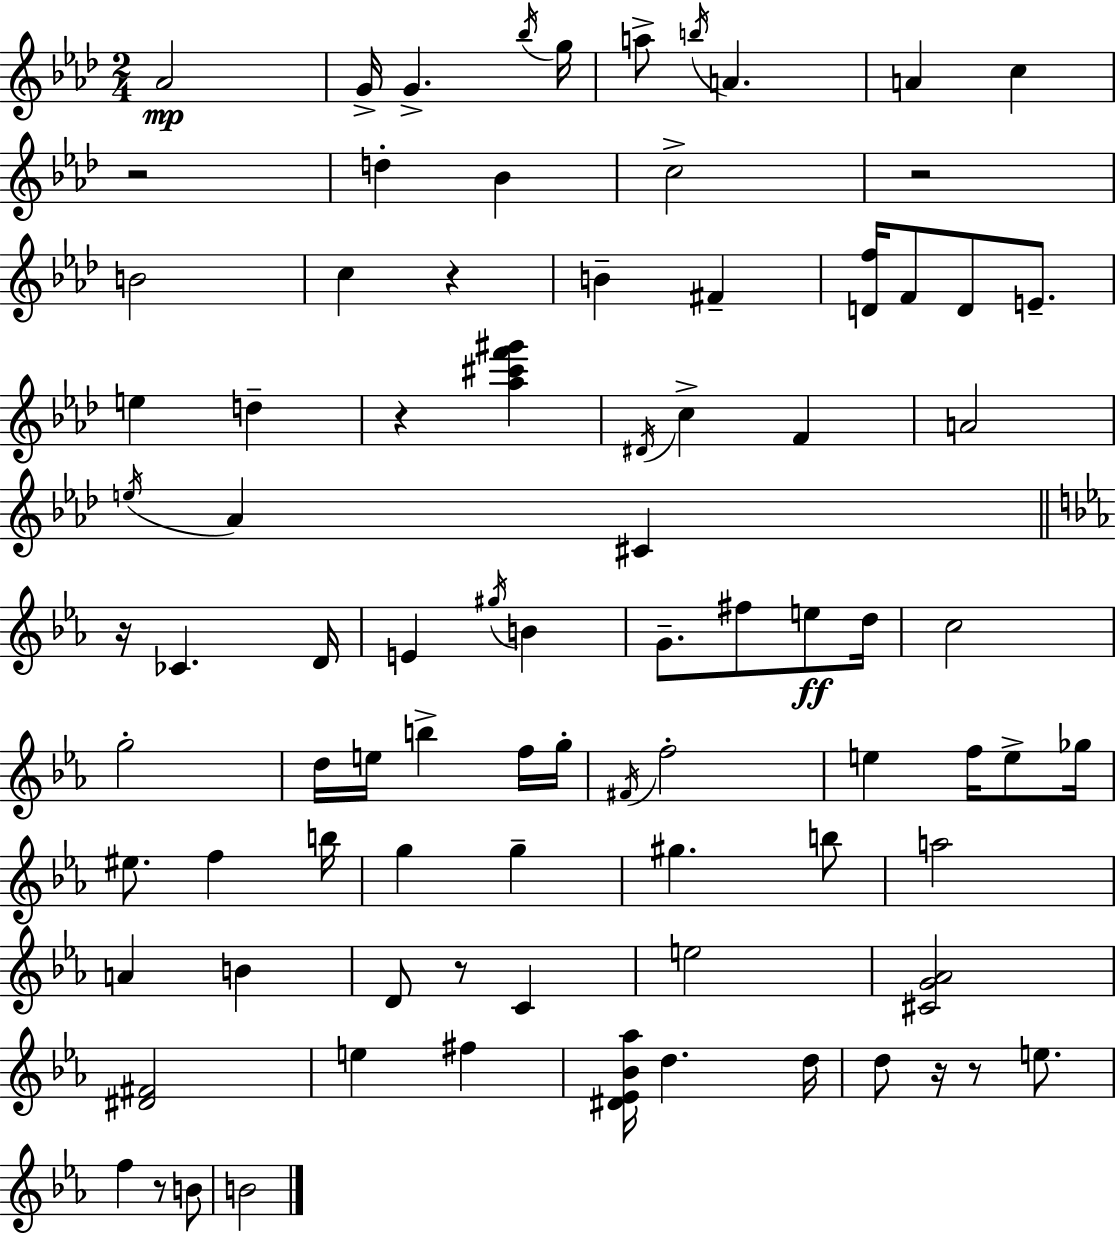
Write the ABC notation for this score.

X:1
T:
M:2/4
L:1/8
K:Fm
!mp!A4 | !accent!G/2 !accent!G3 {/b/2} g/2 | !accent!=a {/=b/2} =A3 | =A2 c2 |
z4 | .=d2 B2 | !accent!c4 | z4 |
=B4 | c2 z2 | !tenuto!=B2 !tenuto!^F2 | [=Df]/2 F =D !tenuto!=E3/2 |
=e2 !tenuto!=d2 | z2 [a^c'f'^g']2 | {/^D/2} !accent!c2 F2 | =A4 |
{/=e/2} A2 ^C2 ||
K:Eb
z/2 _C3 D/2 | =E2 {/^g/2} =B2 | !tenuto!G3/2 ^f !ff!=e d/2 | c4 |
.g4 | d/2 =e/2 !accent!=b2 f/2 .g/2 | {/^F/2} .=f4 | =e2 f/2 !accent!=e _g/2 |
^e3/2 f2 =b/2 | g2 !tenuto!g2 | ^g3 =b | =a4 |
=A2 =B2 | D z C2 | =e4 | [^CGA]4 |
[^D^F]4 | =e2 ^f2 | [^DEBa]/2 =d3 =d/2 | d z/2 z =e3/2 |
f2 z =B | =B4 |]